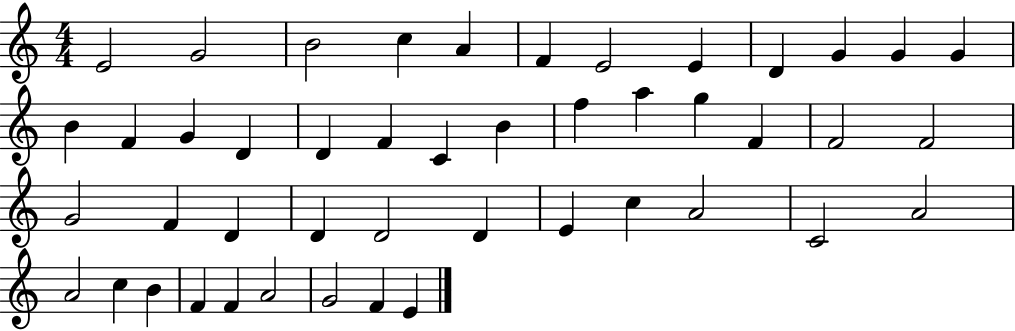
{
  \clef treble
  \numericTimeSignature
  \time 4/4
  \key c \major
  e'2 g'2 | b'2 c''4 a'4 | f'4 e'2 e'4 | d'4 g'4 g'4 g'4 | \break b'4 f'4 g'4 d'4 | d'4 f'4 c'4 b'4 | f''4 a''4 g''4 f'4 | f'2 f'2 | \break g'2 f'4 d'4 | d'4 d'2 d'4 | e'4 c''4 a'2 | c'2 a'2 | \break a'2 c''4 b'4 | f'4 f'4 a'2 | g'2 f'4 e'4 | \bar "|."
}